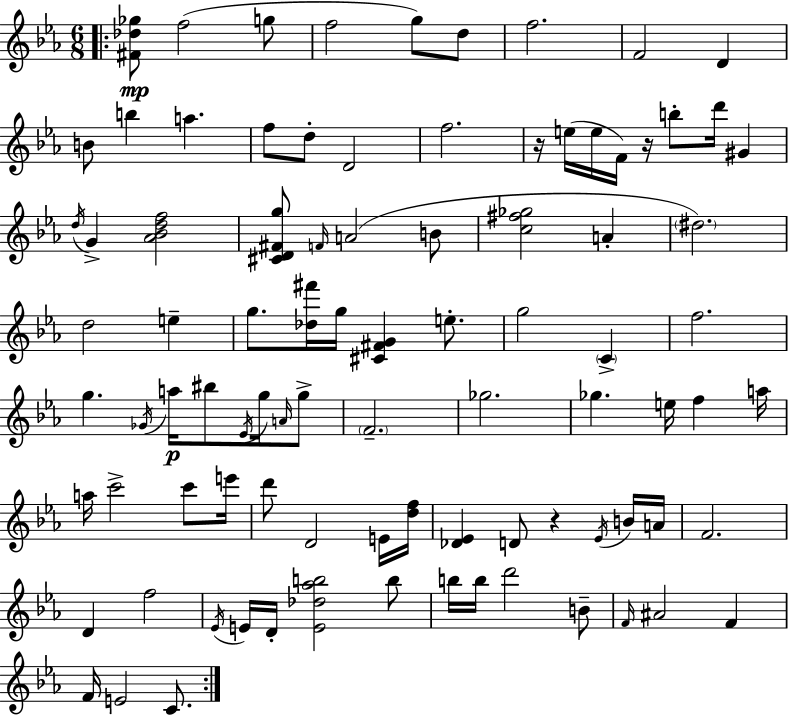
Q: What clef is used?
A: treble